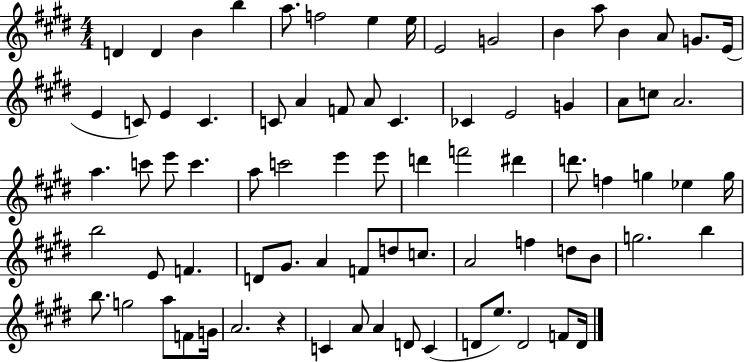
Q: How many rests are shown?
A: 1